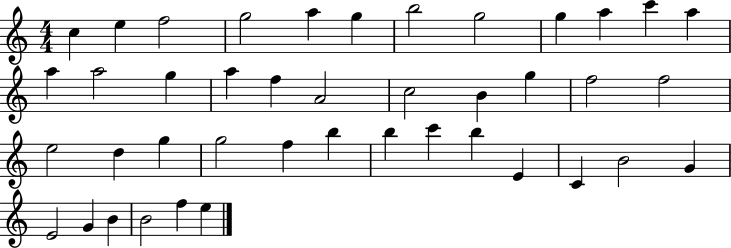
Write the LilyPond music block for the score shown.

{
  \clef treble
  \numericTimeSignature
  \time 4/4
  \key c \major
  c''4 e''4 f''2 | g''2 a''4 g''4 | b''2 g''2 | g''4 a''4 c'''4 a''4 | \break a''4 a''2 g''4 | a''4 f''4 a'2 | c''2 b'4 g''4 | f''2 f''2 | \break e''2 d''4 g''4 | g''2 f''4 b''4 | b''4 c'''4 b''4 e'4 | c'4 b'2 g'4 | \break e'2 g'4 b'4 | b'2 f''4 e''4 | \bar "|."
}